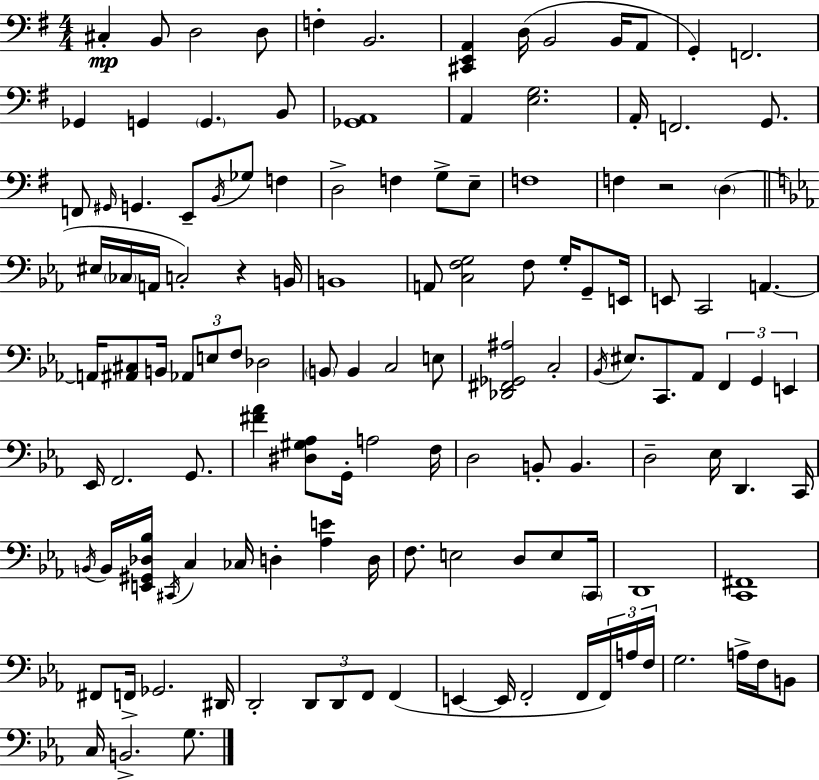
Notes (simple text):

C#3/q B2/e D3/h D3/e F3/q B2/h. [C#2,E2,A2]/q D3/s B2/h B2/s A2/e G2/q F2/h. Gb2/q G2/q G2/q. B2/e [Gb2,A2]/w A2/q [E3,G3]/h. A2/s F2/h. G2/e. F2/e {G#2/s} G2/q. E2/e {B2/s} Gb3/e F3/q D3/h F3/q G3/e E3/e F3/w F3/q R/h D3/q E#3/s Cb3/s A2/s C3/h R/q B2/s B2/w A2/e [C3,F3,G3]/h F3/e G3/s G2/e E2/s E2/e C2/h A2/q. A2/s [A#2,C#3]/e B2/s 3(Ab2/e E3/e F3/e) Db3/h B2/e B2/q C3/h E3/e [Db2,F#2,Gb2,A#3]/h C3/h {Bb2/s} E#3/e. C2/e. Ab2/e 3(F2/q G2/q E2/q) Eb2/s F2/h. G2/e. [F#4,Ab4]/q [D#3,G#3,Ab3]/e G2/s A3/h F3/s D3/h B2/e B2/q. D3/h Eb3/s D2/q. C2/s {B2/s} B2/s [E2,G#2,Db3,Bb3]/s {C#2/s} C3/q Cb3/s D3/q [Ab3,E4]/q D3/s F3/e. E3/h D3/e E3/e C2/s D2/w [C2,F#2]/w F#2/e F2/s Gb2/h. D#2/s D2/h 3(D2/e D2/e F2/e) F2/q E2/q E2/s F2/h F2/s 3(F2/s A3/s F3/s) G3/h. A3/s F3/s B2/e C3/s B2/h. G3/e.